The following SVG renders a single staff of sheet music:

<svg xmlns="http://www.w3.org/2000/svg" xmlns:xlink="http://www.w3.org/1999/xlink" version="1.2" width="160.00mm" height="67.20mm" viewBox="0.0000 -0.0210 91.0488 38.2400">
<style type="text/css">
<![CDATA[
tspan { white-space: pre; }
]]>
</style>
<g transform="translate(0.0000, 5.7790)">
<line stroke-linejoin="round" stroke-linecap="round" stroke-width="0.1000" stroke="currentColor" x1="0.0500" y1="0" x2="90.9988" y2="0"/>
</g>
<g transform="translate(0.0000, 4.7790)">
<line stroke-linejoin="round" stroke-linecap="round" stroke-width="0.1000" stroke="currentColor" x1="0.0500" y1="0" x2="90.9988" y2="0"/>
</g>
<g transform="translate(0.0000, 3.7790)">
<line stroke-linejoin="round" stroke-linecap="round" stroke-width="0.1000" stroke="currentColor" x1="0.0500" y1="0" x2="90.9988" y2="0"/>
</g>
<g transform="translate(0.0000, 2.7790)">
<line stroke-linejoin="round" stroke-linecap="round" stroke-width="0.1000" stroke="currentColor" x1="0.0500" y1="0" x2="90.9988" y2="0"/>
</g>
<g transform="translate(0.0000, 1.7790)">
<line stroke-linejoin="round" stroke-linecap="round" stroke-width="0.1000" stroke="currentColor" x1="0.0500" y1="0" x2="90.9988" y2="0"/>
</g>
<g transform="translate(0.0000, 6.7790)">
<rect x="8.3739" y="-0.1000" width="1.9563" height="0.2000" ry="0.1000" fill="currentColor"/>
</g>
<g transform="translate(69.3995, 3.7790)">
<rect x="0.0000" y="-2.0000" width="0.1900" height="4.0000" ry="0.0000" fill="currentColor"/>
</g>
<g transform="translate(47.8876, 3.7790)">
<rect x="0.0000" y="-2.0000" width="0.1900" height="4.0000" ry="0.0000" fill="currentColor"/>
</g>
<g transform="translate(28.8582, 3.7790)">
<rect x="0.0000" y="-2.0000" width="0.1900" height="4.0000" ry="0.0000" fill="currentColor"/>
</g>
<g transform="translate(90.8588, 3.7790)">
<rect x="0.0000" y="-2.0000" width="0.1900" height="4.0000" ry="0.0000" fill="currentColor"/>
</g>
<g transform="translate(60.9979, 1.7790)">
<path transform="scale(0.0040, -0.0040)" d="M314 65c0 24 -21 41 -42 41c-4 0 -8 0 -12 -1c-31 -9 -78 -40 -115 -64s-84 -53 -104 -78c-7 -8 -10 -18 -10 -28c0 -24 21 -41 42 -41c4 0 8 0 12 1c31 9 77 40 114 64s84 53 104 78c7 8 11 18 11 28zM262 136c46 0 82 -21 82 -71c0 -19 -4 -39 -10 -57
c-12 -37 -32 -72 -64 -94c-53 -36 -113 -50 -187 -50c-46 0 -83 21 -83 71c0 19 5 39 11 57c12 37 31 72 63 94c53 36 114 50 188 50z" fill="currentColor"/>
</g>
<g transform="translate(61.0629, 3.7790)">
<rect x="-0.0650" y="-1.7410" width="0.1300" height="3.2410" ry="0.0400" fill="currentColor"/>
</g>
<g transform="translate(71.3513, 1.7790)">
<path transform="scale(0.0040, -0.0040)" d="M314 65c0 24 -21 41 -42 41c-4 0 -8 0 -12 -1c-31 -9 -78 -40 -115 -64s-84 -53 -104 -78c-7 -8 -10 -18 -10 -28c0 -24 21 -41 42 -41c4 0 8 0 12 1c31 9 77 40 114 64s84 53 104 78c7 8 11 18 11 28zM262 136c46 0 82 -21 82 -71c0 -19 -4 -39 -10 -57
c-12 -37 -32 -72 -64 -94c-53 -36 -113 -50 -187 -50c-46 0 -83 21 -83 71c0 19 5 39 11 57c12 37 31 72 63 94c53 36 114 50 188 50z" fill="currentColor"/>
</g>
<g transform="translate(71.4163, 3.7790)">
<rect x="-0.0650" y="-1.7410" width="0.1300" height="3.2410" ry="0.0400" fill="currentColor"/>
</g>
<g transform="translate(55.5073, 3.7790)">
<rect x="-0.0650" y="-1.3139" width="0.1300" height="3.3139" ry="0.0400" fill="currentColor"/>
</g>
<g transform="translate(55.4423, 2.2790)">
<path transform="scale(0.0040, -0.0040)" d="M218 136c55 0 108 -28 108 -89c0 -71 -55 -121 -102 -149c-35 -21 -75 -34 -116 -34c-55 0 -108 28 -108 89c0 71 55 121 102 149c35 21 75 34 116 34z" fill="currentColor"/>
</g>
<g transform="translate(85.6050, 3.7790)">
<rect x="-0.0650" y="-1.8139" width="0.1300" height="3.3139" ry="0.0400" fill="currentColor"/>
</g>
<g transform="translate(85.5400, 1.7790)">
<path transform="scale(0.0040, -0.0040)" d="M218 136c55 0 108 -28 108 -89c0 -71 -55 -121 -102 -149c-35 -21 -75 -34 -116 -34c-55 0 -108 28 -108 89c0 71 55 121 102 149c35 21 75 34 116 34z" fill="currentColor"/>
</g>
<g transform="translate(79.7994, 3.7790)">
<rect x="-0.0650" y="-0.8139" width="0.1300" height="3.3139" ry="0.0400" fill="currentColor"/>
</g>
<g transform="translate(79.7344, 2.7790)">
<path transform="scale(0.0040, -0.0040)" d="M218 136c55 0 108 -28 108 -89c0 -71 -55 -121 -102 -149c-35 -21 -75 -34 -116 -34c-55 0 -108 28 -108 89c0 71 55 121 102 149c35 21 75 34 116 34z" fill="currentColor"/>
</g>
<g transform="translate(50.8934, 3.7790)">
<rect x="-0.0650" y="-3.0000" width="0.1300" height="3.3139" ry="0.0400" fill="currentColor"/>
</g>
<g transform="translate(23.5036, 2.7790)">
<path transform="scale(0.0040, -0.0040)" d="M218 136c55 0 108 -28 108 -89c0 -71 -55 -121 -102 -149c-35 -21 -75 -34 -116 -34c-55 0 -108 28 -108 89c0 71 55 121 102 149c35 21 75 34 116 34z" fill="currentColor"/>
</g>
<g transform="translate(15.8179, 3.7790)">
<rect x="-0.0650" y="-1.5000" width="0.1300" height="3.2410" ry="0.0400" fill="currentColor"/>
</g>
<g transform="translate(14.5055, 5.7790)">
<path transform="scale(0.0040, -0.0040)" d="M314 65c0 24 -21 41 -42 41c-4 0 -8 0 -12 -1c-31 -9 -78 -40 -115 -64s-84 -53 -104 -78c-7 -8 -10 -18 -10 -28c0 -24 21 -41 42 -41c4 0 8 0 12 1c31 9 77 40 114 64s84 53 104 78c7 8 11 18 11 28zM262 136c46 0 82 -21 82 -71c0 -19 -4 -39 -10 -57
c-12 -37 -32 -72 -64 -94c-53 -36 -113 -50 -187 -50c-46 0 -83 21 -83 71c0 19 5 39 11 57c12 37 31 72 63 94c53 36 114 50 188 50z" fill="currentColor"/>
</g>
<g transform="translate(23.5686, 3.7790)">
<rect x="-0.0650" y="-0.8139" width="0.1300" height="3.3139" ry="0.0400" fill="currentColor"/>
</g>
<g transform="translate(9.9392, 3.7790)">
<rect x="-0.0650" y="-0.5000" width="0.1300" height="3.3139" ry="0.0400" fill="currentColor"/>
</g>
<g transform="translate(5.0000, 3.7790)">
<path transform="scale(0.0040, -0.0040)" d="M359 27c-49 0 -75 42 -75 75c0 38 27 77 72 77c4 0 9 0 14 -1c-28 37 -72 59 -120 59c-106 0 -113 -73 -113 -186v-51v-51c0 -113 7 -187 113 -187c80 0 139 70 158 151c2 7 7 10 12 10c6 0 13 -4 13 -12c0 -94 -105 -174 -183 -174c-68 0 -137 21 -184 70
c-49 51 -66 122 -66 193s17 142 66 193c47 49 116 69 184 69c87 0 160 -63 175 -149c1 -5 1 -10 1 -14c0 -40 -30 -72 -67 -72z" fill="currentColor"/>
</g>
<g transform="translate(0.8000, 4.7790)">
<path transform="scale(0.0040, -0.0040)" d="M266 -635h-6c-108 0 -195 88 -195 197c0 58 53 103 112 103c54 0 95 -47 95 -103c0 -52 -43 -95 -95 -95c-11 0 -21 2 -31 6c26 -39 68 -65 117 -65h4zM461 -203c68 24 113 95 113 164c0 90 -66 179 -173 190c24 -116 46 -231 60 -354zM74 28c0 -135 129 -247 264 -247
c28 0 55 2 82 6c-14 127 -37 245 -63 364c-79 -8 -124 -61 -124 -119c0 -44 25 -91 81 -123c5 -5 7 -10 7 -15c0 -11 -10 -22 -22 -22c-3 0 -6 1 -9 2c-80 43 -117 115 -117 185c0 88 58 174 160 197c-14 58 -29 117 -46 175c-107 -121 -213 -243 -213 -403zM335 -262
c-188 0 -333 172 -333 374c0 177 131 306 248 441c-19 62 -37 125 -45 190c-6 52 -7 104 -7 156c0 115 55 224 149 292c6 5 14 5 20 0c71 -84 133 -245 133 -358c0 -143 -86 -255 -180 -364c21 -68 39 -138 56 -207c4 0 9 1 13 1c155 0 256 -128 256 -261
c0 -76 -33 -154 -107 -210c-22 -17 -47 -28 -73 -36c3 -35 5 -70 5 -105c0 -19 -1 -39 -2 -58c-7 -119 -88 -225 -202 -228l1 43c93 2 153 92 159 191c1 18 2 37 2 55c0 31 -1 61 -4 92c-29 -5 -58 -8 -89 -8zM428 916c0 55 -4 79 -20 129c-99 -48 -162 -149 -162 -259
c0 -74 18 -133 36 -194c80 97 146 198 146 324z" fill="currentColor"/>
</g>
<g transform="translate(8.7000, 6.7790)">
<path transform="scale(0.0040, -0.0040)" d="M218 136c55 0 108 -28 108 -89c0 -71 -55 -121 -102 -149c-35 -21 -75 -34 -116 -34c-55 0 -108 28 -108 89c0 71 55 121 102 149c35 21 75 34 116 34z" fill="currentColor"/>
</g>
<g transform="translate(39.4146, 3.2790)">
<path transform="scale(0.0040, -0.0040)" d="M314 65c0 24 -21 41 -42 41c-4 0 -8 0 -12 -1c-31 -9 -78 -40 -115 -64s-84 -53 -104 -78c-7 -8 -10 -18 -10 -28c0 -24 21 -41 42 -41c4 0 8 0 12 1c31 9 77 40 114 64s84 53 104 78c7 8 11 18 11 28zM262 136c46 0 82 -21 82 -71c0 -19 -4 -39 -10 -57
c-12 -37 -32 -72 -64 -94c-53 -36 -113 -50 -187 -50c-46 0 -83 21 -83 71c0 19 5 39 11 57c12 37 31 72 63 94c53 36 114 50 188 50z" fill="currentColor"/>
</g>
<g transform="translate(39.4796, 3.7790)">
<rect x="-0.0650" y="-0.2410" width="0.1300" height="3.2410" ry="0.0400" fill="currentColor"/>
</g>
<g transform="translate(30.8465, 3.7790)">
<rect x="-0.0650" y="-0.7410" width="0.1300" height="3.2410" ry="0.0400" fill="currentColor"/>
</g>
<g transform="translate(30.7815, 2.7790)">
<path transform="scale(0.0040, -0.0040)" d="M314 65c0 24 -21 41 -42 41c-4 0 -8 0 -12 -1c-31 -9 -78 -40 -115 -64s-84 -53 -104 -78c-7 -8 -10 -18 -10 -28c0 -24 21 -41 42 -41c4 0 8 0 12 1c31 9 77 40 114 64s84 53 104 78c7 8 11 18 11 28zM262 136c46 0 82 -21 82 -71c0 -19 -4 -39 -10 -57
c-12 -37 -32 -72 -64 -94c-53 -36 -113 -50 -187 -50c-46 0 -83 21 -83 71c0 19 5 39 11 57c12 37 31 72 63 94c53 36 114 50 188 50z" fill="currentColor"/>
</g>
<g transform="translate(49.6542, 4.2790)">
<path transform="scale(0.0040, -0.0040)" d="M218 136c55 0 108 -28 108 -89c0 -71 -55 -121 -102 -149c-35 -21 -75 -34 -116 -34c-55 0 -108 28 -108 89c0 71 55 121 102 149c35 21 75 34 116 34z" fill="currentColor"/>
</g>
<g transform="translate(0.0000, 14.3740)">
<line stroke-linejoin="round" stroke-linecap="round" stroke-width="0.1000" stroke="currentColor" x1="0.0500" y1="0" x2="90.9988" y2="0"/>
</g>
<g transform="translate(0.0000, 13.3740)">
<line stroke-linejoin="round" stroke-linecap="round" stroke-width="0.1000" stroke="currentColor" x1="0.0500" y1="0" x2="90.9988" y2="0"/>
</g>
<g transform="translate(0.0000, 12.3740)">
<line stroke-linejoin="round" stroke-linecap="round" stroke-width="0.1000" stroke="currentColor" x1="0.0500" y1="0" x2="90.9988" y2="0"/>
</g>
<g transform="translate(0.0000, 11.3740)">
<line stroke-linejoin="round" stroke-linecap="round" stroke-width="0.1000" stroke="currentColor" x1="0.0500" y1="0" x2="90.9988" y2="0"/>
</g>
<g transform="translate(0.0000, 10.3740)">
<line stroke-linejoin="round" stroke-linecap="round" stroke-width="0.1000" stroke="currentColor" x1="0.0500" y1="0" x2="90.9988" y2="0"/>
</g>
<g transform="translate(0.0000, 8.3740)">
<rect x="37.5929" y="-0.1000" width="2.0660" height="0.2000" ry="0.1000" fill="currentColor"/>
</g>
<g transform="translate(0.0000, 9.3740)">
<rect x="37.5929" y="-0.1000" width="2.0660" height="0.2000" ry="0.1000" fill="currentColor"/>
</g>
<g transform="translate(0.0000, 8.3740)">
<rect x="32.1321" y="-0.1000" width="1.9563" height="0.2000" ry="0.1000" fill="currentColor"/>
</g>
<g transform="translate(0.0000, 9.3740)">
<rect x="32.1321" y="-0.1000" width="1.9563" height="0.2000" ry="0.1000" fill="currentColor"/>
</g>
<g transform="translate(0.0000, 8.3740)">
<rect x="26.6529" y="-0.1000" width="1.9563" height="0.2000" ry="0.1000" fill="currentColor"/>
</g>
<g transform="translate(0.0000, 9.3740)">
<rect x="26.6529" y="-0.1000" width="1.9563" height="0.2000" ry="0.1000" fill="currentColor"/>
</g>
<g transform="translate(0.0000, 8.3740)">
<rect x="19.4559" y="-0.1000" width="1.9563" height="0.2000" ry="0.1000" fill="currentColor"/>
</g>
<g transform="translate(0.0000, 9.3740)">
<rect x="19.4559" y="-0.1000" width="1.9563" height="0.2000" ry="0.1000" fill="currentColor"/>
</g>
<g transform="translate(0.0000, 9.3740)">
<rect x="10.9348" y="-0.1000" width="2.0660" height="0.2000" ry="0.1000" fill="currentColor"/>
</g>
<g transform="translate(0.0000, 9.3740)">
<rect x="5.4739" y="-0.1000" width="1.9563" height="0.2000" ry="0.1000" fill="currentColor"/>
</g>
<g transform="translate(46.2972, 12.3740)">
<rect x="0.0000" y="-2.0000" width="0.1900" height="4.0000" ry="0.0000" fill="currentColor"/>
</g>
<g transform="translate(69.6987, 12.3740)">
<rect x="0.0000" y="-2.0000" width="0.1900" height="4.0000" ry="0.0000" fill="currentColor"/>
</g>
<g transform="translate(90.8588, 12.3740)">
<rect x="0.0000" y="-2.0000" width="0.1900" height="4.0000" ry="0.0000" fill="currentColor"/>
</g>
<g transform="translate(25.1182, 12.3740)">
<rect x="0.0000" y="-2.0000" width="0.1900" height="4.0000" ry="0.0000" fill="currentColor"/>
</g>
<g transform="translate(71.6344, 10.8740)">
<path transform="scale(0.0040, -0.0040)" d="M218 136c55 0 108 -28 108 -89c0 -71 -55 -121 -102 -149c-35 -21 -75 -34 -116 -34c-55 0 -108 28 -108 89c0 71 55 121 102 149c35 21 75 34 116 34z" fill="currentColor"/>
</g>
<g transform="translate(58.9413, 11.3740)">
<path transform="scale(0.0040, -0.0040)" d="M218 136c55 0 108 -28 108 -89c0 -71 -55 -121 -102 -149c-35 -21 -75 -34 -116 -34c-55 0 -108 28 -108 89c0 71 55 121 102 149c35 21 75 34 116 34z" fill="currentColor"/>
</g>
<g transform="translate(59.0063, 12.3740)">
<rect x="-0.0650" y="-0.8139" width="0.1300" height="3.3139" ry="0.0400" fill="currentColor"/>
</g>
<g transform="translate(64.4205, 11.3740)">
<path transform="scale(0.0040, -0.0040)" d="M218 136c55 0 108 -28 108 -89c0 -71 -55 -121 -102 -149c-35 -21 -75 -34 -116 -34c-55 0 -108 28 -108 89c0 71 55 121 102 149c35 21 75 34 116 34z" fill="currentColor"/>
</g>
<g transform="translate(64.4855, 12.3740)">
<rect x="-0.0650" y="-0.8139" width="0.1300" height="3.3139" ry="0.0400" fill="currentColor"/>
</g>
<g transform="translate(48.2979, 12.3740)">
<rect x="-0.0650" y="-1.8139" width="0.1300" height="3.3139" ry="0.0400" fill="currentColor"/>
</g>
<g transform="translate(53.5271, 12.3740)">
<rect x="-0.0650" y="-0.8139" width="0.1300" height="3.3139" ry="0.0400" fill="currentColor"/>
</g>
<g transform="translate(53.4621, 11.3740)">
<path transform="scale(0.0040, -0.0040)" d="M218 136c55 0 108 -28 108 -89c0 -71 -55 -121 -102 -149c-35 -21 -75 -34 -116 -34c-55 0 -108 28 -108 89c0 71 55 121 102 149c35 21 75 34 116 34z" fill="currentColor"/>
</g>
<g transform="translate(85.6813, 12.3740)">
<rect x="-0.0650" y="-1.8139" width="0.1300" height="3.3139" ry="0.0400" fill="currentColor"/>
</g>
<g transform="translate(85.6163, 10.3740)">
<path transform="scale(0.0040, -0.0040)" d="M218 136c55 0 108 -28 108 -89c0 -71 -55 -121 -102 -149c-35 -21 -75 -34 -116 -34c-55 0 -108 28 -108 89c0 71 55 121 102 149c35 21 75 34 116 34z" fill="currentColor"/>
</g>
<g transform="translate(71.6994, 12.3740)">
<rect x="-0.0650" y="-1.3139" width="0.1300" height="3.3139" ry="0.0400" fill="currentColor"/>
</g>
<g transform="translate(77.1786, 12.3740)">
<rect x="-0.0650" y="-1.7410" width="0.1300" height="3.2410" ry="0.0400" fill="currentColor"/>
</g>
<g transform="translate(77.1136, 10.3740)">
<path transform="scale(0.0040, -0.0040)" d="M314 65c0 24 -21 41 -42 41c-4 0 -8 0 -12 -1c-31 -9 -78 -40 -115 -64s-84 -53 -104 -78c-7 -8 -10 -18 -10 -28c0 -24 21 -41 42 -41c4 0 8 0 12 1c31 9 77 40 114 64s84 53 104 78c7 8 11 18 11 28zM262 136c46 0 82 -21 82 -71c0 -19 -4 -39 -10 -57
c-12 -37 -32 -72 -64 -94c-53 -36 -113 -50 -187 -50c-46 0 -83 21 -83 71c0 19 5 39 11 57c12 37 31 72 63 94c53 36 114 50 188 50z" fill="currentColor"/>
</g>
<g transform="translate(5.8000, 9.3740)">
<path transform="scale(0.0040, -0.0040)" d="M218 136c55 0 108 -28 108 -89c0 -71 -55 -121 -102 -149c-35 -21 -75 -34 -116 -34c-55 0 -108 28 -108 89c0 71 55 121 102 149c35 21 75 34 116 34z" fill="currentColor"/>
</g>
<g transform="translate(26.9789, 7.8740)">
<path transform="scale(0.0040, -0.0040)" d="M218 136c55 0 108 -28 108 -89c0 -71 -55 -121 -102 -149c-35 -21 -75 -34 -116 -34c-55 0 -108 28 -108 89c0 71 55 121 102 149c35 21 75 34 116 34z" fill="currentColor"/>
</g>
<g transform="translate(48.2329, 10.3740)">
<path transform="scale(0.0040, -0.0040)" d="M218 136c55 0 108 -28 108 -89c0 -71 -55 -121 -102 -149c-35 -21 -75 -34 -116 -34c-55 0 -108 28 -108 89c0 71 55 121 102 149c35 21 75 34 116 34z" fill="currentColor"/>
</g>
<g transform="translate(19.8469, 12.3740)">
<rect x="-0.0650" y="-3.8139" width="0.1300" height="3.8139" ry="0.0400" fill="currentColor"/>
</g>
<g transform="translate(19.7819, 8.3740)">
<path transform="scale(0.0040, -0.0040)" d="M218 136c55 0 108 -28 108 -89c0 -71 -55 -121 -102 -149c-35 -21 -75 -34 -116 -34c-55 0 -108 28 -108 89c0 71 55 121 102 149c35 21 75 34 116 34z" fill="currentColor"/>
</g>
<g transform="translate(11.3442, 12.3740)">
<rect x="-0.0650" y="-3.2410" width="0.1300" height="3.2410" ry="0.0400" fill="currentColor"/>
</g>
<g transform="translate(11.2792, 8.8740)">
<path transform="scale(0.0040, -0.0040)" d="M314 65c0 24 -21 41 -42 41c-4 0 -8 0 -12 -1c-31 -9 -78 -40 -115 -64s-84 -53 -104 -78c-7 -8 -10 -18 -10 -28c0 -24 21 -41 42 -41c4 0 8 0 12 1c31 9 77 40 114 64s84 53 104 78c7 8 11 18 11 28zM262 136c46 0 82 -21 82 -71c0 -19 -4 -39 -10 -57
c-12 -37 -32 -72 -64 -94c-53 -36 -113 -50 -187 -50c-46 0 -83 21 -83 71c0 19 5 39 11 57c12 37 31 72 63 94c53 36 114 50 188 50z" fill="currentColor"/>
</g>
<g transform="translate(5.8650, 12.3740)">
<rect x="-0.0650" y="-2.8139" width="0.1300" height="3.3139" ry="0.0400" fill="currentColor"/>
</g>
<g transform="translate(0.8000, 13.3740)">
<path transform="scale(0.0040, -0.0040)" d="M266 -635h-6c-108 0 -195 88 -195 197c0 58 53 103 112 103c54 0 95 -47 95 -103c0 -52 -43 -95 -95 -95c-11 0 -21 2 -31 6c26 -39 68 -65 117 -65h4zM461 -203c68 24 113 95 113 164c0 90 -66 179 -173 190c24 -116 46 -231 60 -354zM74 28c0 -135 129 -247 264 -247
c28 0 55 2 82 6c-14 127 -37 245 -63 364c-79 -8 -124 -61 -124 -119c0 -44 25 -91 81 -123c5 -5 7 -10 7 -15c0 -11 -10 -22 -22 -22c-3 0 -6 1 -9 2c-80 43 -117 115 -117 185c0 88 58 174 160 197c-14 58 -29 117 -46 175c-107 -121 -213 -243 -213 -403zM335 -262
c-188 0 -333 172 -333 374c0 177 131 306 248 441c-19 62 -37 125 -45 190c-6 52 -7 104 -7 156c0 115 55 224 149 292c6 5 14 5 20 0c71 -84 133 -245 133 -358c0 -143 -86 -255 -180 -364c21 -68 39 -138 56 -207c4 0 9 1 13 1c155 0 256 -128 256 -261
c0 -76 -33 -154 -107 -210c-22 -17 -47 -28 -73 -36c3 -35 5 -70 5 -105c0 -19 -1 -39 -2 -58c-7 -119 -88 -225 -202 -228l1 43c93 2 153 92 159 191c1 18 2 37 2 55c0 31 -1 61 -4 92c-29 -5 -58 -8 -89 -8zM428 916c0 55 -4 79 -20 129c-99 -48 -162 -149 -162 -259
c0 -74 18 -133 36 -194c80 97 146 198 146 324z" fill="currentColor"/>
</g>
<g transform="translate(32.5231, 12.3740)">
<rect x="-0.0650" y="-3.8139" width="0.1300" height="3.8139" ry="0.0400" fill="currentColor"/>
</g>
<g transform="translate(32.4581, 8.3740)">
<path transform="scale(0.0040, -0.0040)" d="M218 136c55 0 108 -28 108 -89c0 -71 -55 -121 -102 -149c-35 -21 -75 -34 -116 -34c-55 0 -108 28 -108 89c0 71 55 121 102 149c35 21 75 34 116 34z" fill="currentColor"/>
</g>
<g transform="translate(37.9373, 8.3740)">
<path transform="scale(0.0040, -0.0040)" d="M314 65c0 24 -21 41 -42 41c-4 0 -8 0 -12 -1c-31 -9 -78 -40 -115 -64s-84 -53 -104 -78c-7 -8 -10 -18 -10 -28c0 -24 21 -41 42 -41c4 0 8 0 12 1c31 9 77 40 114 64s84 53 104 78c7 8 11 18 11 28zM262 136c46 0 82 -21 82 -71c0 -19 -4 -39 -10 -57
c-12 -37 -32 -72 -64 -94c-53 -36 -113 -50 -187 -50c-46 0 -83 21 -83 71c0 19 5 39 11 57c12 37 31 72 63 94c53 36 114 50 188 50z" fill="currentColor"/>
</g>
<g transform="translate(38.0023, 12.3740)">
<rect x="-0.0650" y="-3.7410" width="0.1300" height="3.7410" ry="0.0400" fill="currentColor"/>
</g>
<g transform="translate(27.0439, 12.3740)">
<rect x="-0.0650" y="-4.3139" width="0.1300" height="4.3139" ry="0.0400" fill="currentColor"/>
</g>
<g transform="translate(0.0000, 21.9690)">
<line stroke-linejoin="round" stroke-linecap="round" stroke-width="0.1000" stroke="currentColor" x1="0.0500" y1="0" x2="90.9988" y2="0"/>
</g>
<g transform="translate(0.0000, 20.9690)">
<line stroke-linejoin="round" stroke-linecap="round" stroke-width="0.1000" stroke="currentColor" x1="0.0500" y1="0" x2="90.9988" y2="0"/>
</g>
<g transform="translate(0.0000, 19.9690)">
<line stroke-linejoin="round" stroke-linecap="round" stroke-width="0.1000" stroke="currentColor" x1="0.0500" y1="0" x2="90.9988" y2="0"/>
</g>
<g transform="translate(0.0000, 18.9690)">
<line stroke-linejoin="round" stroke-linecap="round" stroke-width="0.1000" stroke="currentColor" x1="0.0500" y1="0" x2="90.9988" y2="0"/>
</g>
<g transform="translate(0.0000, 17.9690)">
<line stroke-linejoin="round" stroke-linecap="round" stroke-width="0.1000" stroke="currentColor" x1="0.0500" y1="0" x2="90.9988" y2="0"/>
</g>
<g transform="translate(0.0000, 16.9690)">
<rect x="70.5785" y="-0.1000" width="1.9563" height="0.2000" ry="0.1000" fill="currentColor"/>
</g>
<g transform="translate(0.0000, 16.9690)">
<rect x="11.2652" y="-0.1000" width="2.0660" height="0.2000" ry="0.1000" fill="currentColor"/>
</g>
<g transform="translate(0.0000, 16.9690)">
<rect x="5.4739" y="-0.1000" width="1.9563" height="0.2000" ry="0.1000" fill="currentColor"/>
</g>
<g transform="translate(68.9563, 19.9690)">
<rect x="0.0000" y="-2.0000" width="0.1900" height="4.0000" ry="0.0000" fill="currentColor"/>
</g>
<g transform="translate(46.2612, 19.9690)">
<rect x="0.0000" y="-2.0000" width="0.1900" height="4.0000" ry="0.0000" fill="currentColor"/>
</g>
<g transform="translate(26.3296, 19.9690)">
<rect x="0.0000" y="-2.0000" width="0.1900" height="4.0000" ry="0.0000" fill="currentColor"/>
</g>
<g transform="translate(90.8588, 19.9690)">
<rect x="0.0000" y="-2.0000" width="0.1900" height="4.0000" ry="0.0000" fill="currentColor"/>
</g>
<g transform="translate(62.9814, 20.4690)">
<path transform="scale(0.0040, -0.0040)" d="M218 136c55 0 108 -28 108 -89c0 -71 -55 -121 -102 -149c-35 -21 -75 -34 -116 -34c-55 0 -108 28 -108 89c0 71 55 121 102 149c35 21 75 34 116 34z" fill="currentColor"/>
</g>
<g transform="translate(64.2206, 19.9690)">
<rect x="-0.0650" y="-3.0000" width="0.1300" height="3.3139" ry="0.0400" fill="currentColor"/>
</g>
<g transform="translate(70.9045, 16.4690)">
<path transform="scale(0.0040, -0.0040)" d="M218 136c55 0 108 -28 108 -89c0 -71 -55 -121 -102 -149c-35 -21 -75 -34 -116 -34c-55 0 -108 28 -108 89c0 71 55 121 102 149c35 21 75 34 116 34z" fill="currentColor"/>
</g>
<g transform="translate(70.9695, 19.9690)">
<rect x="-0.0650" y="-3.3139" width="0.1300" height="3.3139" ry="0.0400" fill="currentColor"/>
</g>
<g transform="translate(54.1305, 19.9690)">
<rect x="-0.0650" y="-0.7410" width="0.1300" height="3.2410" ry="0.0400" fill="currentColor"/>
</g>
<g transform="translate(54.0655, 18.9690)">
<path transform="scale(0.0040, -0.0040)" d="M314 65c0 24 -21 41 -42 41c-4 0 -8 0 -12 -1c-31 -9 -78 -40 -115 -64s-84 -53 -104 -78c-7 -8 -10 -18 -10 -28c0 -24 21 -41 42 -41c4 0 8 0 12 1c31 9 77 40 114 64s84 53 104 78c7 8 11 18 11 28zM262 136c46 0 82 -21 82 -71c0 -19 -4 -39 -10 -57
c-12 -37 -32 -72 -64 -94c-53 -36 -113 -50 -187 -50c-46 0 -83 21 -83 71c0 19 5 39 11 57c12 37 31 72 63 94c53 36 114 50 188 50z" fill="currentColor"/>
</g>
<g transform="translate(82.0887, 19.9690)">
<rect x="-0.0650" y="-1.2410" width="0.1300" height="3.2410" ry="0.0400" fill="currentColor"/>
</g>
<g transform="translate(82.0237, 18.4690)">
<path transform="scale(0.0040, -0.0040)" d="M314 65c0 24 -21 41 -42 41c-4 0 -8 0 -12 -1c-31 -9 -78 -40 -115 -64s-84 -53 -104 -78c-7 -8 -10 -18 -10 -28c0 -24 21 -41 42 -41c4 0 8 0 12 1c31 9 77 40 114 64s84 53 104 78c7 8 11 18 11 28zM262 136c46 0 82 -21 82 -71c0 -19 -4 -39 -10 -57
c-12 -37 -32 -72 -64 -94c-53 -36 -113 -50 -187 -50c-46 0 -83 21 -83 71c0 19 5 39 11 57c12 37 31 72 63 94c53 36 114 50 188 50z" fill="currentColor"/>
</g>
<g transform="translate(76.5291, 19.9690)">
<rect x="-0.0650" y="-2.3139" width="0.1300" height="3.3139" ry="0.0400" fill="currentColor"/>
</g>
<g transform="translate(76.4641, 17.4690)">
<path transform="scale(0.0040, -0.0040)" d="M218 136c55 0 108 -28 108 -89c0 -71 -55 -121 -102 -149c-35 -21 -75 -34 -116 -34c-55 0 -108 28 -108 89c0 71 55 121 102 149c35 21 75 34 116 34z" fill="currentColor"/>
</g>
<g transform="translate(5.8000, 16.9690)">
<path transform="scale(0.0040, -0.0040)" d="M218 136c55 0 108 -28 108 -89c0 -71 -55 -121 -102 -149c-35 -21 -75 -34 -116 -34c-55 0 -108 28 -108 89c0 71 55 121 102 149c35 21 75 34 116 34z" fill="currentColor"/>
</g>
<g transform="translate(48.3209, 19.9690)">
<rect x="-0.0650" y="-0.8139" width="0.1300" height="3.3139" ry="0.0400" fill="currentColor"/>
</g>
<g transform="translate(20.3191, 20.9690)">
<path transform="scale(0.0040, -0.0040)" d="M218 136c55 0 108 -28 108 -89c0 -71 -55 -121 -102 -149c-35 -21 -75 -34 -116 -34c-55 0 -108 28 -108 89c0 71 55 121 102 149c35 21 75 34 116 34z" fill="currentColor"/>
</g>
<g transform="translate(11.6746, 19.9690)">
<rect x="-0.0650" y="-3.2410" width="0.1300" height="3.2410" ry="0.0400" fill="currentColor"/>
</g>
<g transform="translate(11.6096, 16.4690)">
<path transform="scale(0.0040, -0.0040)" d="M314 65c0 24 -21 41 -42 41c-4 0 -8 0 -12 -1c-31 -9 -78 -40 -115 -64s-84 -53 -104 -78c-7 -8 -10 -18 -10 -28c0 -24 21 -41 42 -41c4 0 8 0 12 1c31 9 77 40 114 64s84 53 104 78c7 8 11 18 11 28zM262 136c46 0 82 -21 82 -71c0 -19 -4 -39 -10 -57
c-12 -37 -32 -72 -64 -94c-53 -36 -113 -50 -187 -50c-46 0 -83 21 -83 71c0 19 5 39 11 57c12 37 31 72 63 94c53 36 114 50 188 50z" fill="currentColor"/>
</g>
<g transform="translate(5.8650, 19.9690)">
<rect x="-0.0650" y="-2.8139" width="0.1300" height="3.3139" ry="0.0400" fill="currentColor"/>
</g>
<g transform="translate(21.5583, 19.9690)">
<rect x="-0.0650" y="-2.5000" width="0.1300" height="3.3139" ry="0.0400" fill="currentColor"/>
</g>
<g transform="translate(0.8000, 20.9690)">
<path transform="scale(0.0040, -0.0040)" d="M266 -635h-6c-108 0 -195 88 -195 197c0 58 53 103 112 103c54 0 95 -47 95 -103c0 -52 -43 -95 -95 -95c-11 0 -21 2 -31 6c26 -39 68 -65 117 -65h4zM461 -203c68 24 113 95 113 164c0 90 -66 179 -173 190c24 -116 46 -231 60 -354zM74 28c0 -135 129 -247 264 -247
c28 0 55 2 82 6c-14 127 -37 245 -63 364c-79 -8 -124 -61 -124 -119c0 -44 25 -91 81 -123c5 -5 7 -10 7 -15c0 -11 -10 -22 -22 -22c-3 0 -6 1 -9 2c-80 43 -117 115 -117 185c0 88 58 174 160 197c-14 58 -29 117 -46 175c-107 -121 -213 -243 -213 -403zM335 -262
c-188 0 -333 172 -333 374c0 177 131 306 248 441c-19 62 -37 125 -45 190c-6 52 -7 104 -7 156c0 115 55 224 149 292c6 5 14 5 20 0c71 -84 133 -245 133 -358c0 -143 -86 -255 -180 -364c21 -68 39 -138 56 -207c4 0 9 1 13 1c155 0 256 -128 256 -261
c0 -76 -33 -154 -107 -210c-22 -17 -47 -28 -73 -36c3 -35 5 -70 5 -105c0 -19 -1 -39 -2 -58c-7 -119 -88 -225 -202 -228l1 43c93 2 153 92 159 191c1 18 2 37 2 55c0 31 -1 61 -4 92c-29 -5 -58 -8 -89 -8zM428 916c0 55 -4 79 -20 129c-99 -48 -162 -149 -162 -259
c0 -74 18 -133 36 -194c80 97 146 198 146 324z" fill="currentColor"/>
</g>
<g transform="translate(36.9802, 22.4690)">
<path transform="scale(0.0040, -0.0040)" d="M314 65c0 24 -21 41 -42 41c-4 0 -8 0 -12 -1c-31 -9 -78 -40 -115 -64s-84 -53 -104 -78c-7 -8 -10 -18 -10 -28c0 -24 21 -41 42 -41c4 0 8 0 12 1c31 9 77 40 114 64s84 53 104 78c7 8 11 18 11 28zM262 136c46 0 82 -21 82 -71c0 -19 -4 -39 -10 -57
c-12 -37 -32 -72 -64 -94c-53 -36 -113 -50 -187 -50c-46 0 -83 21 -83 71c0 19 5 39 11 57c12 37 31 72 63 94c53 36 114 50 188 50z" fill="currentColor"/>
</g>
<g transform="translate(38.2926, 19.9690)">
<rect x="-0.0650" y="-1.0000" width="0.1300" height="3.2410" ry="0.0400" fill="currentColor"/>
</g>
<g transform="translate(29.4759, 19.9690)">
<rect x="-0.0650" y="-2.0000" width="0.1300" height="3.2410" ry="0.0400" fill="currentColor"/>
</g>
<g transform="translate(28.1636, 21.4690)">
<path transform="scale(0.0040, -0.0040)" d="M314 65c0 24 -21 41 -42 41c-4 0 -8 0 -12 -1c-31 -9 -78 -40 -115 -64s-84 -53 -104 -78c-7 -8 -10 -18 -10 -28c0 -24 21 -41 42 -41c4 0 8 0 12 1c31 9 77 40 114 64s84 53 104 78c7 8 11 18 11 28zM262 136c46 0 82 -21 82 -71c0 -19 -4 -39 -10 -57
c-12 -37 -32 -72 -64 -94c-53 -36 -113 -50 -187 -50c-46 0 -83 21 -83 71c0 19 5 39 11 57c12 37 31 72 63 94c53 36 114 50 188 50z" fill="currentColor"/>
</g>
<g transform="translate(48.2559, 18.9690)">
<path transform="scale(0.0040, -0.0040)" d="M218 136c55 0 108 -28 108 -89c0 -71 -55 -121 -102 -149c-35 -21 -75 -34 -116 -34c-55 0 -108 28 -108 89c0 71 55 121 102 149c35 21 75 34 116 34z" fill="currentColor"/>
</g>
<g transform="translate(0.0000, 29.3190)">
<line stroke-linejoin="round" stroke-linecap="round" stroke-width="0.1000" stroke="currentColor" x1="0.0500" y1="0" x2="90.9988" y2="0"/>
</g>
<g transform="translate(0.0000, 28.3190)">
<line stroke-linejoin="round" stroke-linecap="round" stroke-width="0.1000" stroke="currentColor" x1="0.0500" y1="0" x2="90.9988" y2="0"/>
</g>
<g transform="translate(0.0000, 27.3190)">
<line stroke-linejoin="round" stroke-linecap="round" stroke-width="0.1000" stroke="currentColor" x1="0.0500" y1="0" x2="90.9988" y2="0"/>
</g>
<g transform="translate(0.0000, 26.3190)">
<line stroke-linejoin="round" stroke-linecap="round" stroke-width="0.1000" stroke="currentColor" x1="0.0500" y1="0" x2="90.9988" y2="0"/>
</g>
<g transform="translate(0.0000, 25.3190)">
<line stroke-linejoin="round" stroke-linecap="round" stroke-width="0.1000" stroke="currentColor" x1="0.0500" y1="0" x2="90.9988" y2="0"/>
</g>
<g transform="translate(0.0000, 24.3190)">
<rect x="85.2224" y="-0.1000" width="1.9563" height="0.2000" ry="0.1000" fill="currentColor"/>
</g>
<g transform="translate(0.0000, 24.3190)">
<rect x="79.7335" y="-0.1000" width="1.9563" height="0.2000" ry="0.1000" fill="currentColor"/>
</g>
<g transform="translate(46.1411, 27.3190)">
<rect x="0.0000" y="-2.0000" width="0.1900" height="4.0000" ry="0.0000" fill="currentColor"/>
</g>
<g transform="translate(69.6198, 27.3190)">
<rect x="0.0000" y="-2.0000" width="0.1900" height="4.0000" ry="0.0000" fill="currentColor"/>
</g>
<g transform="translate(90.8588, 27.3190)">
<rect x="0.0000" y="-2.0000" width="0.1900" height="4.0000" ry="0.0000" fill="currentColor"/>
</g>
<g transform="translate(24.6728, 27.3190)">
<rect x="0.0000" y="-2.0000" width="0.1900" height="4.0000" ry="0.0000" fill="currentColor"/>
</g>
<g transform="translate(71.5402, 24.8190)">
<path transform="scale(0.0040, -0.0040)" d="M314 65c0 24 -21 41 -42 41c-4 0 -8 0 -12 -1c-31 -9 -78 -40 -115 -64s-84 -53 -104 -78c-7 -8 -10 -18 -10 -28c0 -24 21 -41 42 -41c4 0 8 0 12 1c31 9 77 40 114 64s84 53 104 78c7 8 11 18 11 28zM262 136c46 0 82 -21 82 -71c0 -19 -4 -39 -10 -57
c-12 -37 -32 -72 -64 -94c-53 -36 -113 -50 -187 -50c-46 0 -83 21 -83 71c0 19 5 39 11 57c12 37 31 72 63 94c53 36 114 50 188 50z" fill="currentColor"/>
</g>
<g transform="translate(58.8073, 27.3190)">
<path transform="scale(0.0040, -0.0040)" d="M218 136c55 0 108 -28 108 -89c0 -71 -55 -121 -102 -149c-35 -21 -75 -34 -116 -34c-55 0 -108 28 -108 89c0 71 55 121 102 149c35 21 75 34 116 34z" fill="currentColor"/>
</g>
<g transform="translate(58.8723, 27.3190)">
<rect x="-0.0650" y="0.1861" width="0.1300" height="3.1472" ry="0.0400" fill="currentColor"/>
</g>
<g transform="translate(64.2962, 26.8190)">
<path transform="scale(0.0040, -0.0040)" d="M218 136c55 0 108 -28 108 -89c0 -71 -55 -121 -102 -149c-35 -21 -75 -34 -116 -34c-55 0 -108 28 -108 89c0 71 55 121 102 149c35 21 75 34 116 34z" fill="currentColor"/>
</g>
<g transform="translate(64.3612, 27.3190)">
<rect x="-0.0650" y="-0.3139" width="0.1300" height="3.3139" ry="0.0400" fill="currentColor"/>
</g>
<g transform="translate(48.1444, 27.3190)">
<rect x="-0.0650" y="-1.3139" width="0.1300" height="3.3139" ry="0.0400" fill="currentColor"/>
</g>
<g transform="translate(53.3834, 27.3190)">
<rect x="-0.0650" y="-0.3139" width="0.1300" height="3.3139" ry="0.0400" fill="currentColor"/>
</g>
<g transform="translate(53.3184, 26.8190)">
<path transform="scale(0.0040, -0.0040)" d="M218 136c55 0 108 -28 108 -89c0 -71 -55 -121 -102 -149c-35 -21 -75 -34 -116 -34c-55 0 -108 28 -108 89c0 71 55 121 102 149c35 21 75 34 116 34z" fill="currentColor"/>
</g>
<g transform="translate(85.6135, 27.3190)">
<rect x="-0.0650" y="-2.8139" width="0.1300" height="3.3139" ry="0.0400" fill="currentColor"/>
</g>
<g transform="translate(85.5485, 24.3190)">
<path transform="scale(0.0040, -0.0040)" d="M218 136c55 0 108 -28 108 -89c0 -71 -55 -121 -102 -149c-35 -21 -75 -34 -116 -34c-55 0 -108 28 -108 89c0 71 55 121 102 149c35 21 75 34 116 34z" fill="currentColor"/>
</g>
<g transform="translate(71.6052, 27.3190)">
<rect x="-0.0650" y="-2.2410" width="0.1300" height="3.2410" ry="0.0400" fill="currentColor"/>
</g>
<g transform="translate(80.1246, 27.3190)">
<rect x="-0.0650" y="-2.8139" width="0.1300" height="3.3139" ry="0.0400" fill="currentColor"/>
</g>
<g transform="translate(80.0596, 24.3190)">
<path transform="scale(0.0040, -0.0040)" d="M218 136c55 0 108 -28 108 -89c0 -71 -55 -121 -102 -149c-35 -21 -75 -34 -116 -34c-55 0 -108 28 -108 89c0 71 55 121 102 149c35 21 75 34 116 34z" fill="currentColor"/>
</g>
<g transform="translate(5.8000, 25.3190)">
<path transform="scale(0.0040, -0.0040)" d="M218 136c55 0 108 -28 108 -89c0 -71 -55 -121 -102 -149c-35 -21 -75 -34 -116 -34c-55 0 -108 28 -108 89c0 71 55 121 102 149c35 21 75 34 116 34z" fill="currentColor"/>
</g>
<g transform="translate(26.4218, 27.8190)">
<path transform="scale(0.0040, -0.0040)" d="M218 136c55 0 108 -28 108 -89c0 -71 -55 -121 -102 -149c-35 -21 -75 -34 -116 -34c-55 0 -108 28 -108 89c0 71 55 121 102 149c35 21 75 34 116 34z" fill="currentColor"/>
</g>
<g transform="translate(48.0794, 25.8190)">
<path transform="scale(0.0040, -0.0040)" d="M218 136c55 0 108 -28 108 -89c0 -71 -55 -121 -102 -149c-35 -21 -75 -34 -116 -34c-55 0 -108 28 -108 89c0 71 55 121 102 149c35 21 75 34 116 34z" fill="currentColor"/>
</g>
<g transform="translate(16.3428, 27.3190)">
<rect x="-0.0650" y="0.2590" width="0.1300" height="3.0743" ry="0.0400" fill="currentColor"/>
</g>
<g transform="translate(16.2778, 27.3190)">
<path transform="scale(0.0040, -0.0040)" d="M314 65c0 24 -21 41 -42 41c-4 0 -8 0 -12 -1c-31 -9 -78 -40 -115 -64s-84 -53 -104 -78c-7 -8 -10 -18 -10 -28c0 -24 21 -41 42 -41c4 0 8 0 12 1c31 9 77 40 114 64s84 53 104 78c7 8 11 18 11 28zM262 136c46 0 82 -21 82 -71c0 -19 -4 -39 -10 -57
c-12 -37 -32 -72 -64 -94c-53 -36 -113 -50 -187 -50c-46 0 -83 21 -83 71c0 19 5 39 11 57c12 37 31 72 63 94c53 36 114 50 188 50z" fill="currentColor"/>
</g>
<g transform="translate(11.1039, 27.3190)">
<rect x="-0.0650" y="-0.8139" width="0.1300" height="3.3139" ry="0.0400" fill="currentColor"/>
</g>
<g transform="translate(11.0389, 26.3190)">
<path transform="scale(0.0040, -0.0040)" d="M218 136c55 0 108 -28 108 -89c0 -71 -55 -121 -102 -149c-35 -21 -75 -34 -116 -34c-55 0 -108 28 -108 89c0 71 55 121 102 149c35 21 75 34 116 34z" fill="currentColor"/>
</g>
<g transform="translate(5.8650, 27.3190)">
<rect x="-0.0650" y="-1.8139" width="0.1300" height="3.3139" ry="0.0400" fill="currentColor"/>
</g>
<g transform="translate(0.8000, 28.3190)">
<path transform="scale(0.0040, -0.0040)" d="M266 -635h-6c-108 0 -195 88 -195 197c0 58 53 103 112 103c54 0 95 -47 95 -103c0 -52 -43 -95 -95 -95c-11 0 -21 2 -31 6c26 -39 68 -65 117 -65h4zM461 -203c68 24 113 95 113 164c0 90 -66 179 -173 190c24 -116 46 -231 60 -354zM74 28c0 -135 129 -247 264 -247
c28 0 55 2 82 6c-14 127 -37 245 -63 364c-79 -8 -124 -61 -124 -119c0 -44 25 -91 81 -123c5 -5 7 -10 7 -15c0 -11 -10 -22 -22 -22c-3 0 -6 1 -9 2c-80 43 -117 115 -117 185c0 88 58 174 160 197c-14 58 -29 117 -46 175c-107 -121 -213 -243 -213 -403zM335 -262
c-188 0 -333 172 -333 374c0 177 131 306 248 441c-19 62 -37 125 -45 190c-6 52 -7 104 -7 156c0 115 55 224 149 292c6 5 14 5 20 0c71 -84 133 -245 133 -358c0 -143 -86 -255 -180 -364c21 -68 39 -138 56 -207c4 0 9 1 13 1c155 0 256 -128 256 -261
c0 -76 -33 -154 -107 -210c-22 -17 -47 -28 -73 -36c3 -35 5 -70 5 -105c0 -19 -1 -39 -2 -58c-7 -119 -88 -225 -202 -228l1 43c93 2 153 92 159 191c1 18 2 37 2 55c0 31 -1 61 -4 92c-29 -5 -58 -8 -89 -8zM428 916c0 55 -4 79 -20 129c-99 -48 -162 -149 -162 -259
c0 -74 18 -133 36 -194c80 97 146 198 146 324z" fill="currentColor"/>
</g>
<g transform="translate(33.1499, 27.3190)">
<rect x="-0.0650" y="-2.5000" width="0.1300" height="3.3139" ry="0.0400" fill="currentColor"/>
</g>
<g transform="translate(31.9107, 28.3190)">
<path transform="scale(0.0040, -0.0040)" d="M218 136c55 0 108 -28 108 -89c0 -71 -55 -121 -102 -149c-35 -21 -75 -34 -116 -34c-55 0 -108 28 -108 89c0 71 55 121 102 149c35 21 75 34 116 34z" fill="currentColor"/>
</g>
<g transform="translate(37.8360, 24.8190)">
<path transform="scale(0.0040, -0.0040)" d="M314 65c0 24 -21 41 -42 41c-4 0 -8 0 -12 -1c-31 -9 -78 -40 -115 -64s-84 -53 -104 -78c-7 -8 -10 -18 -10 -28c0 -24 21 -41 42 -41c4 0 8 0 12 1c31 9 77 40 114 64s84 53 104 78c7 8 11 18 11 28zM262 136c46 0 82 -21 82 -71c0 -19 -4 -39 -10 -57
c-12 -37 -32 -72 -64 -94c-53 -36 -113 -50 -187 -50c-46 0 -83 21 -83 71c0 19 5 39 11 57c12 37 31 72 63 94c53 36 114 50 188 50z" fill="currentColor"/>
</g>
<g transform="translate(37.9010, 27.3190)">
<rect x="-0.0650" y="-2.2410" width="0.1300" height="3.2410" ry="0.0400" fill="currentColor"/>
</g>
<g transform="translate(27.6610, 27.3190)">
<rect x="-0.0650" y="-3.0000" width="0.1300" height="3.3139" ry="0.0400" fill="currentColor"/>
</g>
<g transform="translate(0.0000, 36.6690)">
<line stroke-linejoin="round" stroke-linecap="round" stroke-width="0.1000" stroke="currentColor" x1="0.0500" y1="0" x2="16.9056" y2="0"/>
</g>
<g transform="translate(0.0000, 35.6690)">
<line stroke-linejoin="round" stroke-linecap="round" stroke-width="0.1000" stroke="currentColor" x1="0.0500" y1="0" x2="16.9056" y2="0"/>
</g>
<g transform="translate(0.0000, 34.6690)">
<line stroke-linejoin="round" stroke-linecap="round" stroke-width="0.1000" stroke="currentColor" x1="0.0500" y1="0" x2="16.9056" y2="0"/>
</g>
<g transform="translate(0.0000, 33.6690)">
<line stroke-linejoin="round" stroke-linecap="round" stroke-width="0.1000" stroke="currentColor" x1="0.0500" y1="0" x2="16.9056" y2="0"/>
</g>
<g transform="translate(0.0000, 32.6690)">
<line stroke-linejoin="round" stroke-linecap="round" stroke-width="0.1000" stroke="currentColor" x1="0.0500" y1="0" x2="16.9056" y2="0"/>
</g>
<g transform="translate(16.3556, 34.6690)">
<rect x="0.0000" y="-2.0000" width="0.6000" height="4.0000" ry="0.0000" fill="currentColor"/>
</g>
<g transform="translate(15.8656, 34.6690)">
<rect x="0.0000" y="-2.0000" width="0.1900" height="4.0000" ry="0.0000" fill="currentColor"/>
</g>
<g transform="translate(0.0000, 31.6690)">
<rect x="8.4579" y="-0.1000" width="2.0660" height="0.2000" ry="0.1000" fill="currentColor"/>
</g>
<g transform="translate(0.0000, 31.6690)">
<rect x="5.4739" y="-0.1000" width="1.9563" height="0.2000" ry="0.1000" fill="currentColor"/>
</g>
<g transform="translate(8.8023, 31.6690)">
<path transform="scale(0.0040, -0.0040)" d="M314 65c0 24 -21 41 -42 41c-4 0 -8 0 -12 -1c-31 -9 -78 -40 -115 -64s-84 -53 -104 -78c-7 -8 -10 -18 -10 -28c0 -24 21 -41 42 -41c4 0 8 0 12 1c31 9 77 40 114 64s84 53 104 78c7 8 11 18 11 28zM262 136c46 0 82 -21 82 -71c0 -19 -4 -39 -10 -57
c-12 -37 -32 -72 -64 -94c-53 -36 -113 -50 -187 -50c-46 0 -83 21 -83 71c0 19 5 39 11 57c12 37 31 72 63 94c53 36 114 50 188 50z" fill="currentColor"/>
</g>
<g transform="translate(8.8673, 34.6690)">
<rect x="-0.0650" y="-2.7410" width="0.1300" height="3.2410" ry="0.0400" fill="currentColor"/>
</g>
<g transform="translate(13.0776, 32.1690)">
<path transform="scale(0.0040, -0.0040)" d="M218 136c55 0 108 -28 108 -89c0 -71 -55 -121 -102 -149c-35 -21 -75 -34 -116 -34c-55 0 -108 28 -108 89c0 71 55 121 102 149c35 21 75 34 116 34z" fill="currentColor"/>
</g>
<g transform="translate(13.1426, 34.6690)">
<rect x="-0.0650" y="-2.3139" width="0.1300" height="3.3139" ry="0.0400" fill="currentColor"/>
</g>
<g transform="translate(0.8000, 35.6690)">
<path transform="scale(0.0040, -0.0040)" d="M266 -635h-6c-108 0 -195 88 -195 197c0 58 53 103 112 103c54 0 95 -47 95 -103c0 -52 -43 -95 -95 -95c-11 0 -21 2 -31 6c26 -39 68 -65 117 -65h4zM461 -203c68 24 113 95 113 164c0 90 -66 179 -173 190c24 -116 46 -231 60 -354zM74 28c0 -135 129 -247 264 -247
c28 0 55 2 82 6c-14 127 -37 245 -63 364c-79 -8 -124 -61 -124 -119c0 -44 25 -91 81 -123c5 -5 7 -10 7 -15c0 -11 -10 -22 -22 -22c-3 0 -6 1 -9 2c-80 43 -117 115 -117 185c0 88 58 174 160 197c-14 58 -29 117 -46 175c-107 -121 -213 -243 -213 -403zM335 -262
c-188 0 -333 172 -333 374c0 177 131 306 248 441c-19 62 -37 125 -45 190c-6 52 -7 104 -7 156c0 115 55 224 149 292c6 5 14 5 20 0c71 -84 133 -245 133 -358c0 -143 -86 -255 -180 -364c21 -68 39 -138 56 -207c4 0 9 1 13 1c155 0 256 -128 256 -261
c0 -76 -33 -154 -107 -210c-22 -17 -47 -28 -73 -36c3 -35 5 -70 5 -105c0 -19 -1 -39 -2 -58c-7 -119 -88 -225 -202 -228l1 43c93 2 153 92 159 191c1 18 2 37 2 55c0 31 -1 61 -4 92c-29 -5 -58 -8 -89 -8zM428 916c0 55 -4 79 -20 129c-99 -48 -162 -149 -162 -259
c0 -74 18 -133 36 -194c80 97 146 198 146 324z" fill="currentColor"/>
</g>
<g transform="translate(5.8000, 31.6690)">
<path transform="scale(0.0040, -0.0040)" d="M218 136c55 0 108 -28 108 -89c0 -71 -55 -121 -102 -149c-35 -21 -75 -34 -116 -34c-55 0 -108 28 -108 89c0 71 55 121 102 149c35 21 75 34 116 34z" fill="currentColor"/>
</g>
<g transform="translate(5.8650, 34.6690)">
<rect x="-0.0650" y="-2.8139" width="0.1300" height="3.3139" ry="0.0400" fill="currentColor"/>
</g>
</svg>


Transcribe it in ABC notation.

X:1
T:
M:C
L:1/8
K:C
C2 E4 d2 | d4 c4 | A2 e2 f4 | f4 d2 f2 |
a2 b4 c'2 | d'2 c'2 c'4 | f2 d2 d2 d2 | e2 f4 f2 |
a2 b4 G2 | F4 D4 | d2 d4 A2 | b2 g2 e4 |
f2 d2 B4 | A2 G2 g4 | e2 c2 B2 c2 | g4 a2 a2 |
a2 a4 g2 |]